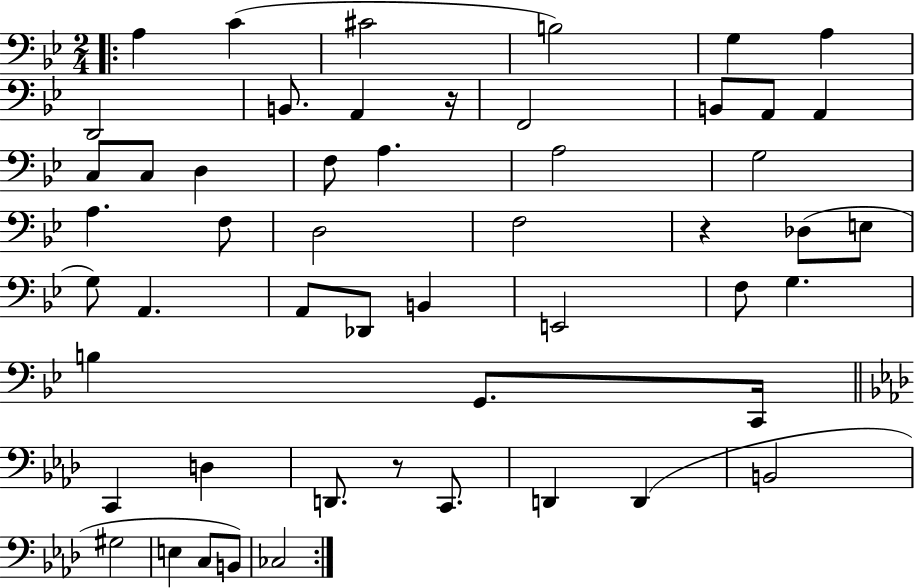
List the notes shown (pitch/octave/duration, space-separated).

A3/q C4/q C#4/h B3/h G3/q A3/q D2/h B2/e. A2/q R/s F2/h B2/e A2/e A2/q C3/e C3/e D3/q F3/e A3/q. A3/h G3/h A3/q. F3/e D3/h F3/h R/q Db3/e E3/e G3/e A2/q. A2/e Db2/e B2/q E2/h F3/e G3/q. B3/q G2/e. C2/s C2/q D3/q D2/e. R/e C2/e. D2/q D2/q B2/h G#3/h E3/q C3/e B2/e Cb3/h